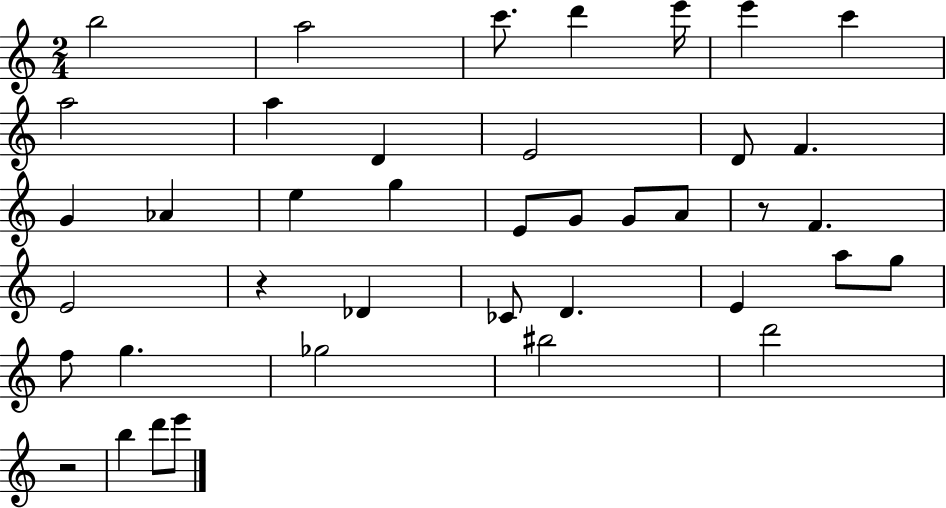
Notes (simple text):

B5/h A5/h C6/e. D6/q E6/s E6/q C6/q A5/h A5/q D4/q E4/h D4/e F4/q. G4/q Ab4/q E5/q G5/q E4/e G4/e G4/e A4/e R/e F4/q. E4/h R/q Db4/q Cb4/e D4/q. E4/q A5/e G5/e F5/e G5/q. Gb5/h B#5/h D6/h R/h B5/q D6/e E6/e